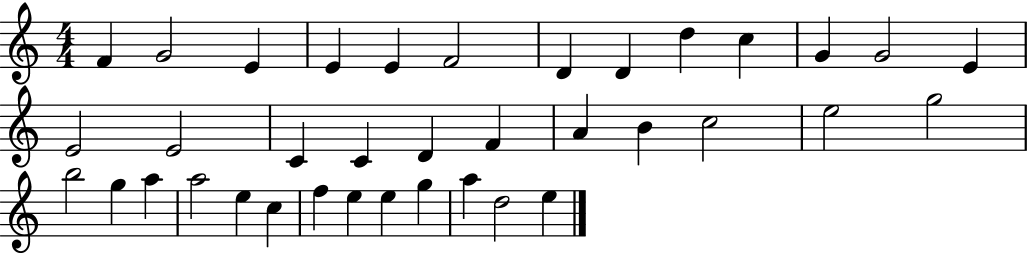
F4/q G4/h E4/q E4/q E4/q F4/h D4/q D4/q D5/q C5/q G4/q G4/h E4/q E4/h E4/h C4/q C4/q D4/q F4/q A4/q B4/q C5/h E5/h G5/h B5/h G5/q A5/q A5/h E5/q C5/q F5/q E5/q E5/q G5/q A5/q D5/h E5/q